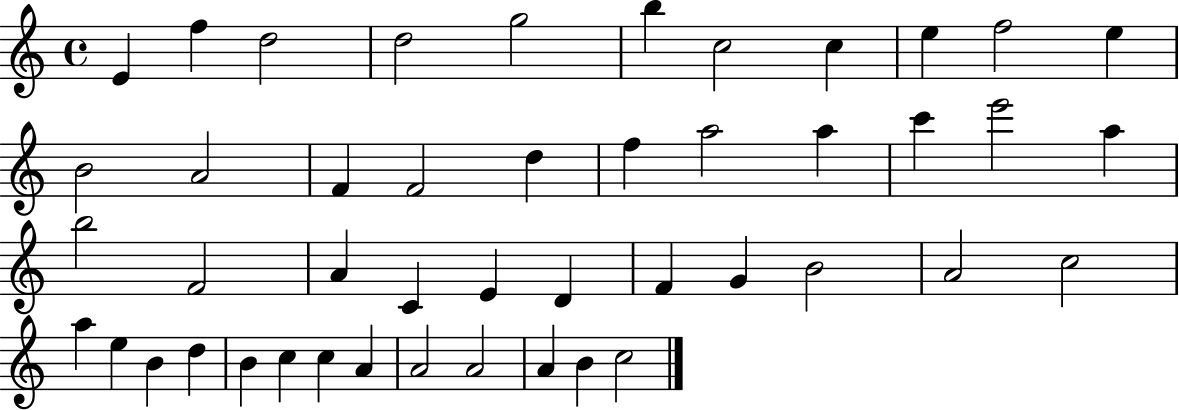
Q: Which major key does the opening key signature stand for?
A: C major